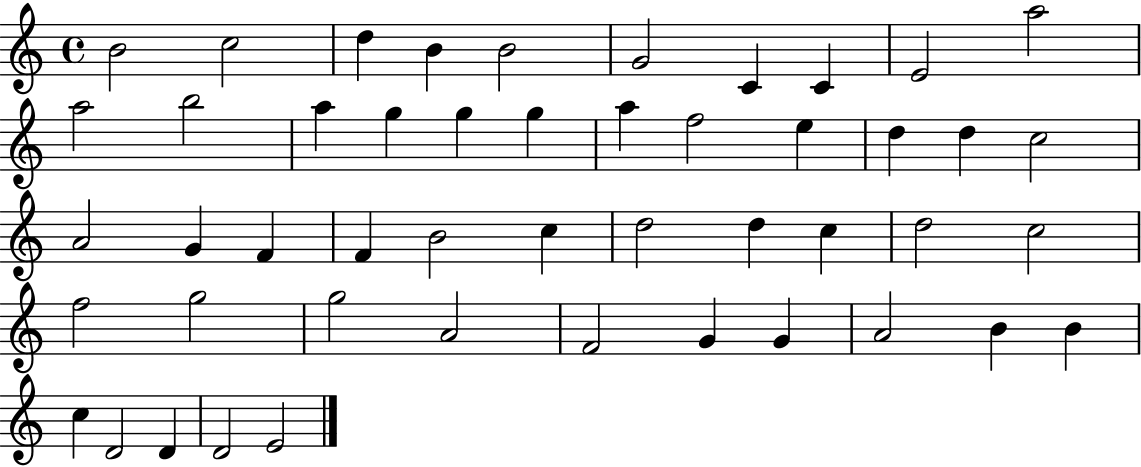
{
  \clef treble
  \time 4/4
  \defaultTimeSignature
  \key c \major
  b'2 c''2 | d''4 b'4 b'2 | g'2 c'4 c'4 | e'2 a''2 | \break a''2 b''2 | a''4 g''4 g''4 g''4 | a''4 f''2 e''4 | d''4 d''4 c''2 | \break a'2 g'4 f'4 | f'4 b'2 c''4 | d''2 d''4 c''4 | d''2 c''2 | \break f''2 g''2 | g''2 a'2 | f'2 g'4 g'4 | a'2 b'4 b'4 | \break c''4 d'2 d'4 | d'2 e'2 | \bar "|."
}